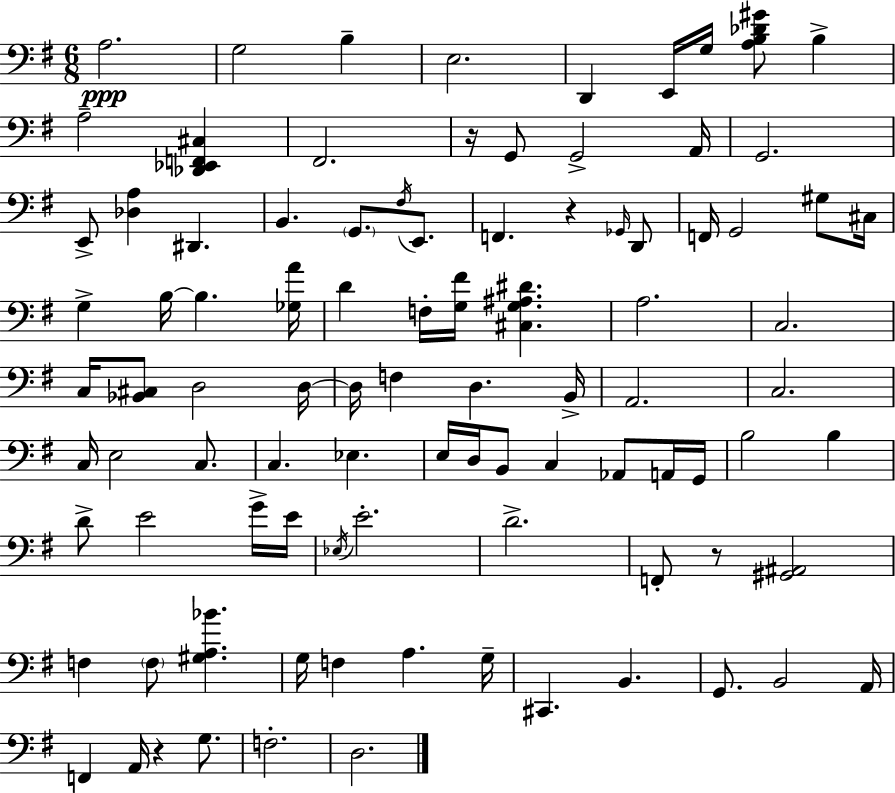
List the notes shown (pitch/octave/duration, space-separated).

A3/h. G3/h B3/q E3/h. D2/q E2/s G3/s [A3,B3,Db4,G#4]/e B3/q A3/h [Db2,Eb2,F2,C#3]/q F#2/h. R/s G2/e G2/h A2/s G2/h. E2/e [Db3,A3]/q D#2/q. B2/q. G2/e. {F#3/s} E2/e. F2/q. R/q {Gb2/s} D2/e F2/s G2/h G#3/e C#3/s G3/q B3/s B3/q. [Gb3,A4]/s D4/q F3/s [G3,F#4]/s [C#3,G3,A#3,D#4]/q. A3/h. C3/h. C3/s [Bb2,C#3]/e D3/h D3/s D3/s F3/q D3/q. B2/s A2/h. C3/h. C3/s E3/h C3/e. C3/q. Eb3/q. E3/s D3/s B2/e C3/q Ab2/e A2/s G2/s B3/h B3/q D4/e E4/h G4/s E4/s {Eb3/s} E4/h. D4/h. F2/e R/e [G#2,A#2]/h F3/q F3/e [G#3,A3,Bb4]/q. G3/s F3/q A3/q. G3/s C#2/q. B2/q. G2/e. B2/h A2/s F2/q A2/s R/q G3/e. F3/h. D3/h.